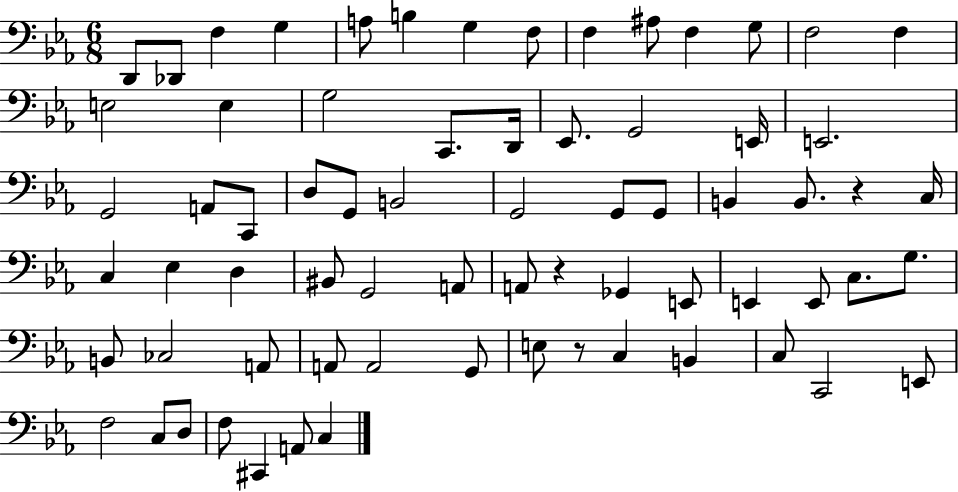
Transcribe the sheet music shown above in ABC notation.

X:1
T:
M:6/8
L:1/8
K:Eb clef=bass
D,, _D,, F,2 G,2 | =A, =B,2 G,2 F, | F,2 ^A, F,2 G, | F,4 F,2 |
=E,4 =E,2 | G,4 C,,3/2 D,,/2 | E,,3/2 G,,4 =E,,/2 | =E,,6 |
G,,4 =A,, C,, | D, G,, =B,,4 | G,,4 G,, G,, | =B,,2 =B,,3/2 z2 C,/2 |
C,2 E,2 D,2 | ^B,, G,,4 =A,, | =A,, z2 _G,,2 =E,, | =E,,2 =E,, C,3/2 G,3/2 |
=B,, _C,4 =A,, | =A,, =A,,4 G,, | =E, z C,2 =B,,2 | C, C,,4 =E,, |
F,4 C, D, | F, ^C,,2 =A,, =C,2 |]